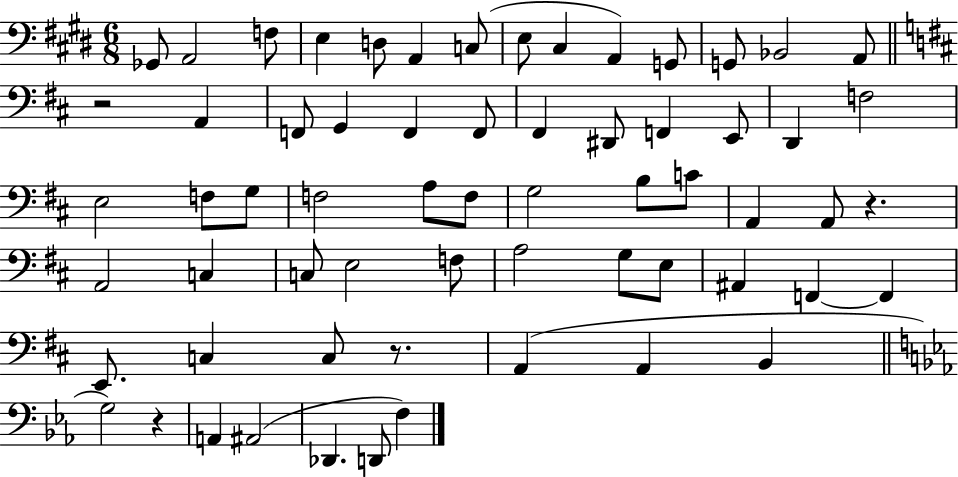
Gb2/e A2/h F3/e E3/q D3/e A2/q C3/e E3/e C#3/q A2/q G2/e G2/e Bb2/h A2/e R/h A2/q F2/e G2/q F2/q F2/e F#2/q D#2/e F2/q E2/e D2/q F3/h E3/h F3/e G3/e F3/h A3/e F3/e G3/h B3/e C4/e A2/q A2/e R/q. A2/h C3/q C3/e E3/h F3/e A3/h G3/e E3/e A#2/q F2/q F2/q E2/e. C3/q C3/e R/e. A2/q A2/q B2/q G3/h R/q A2/q A#2/h Db2/q. D2/e F3/q